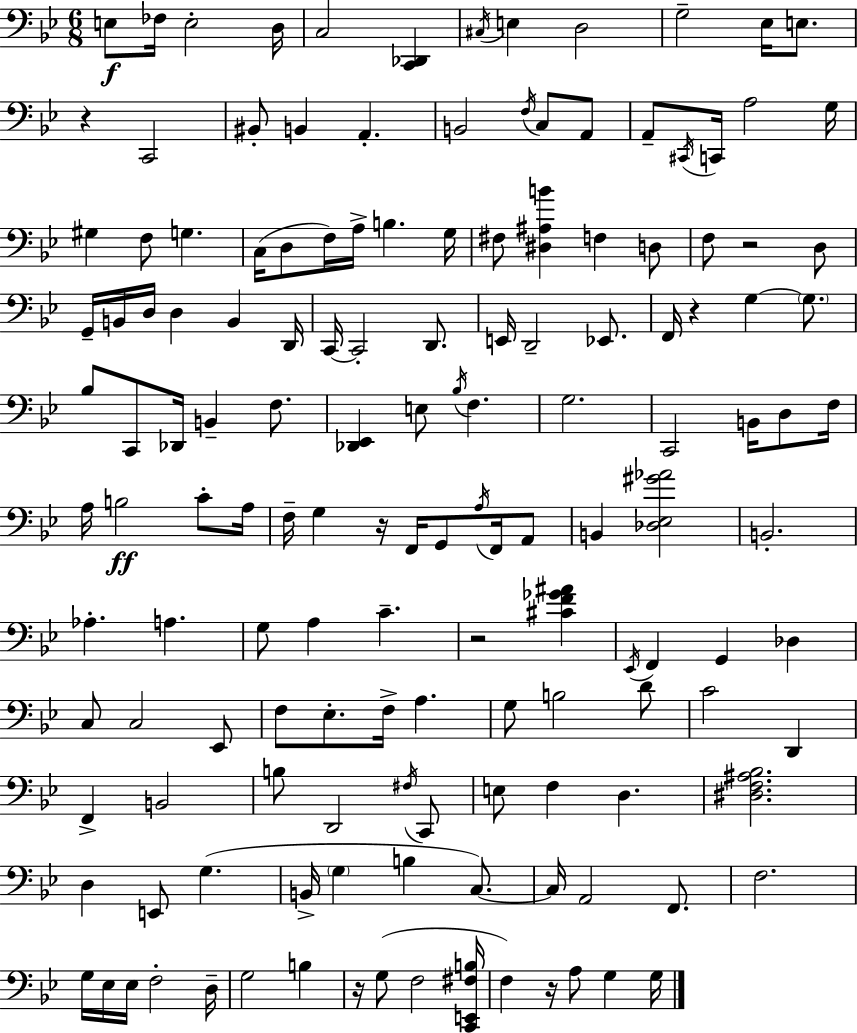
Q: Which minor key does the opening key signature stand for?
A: G minor